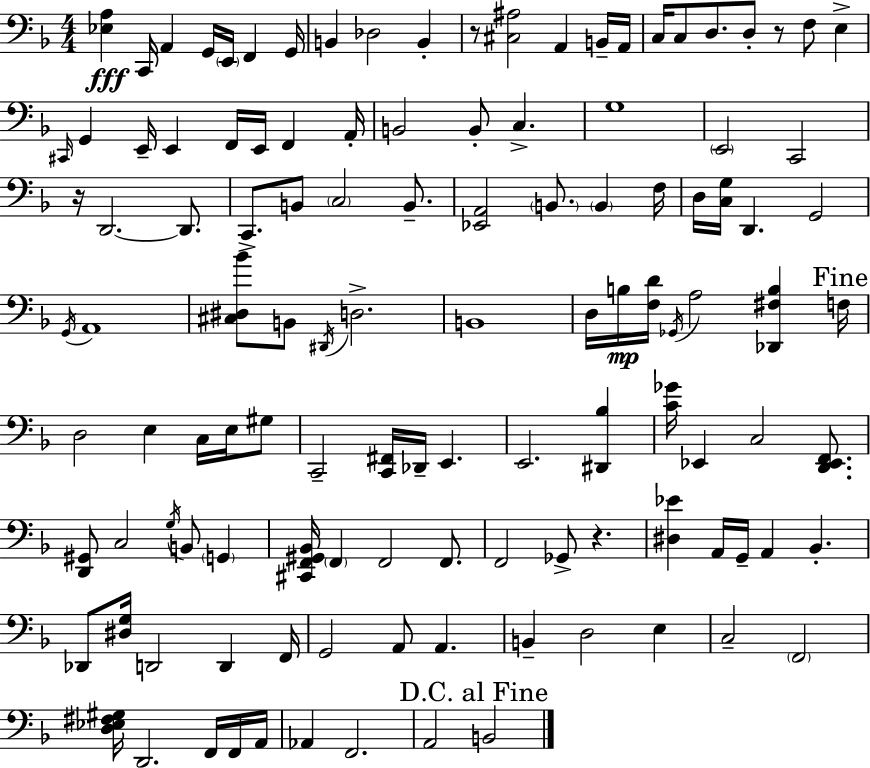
[Eb3,A3]/q C2/s A2/q G2/s E2/s F2/q G2/s B2/q Db3/h B2/q R/e [C#3,A#3]/h A2/q B2/s A2/s C3/s C3/e D3/e. D3/e R/e F3/e E3/q {C#2/s} G2/q E2/s E2/q F2/s E2/s F2/q A2/s B2/h B2/e C3/q. G3/w E2/h C2/h R/s D2/h. D2/e. C2/e. B2/e C3/h B2/e. [Eb2,A2]/h B2/e. B2/q F3/s D3/s [C3,G3]/s D2/q. G2/h {G2/s} A2/w [C#3,D#3,Bb4]/e B2/e {D#2/s} D3/h. B2/w D3/s B3/s [F3,D4]/s {Gb2/s} A3/h [Db2,F#3,B3]/q F3/s D3/h E3/q C3/s E3/s G#3/e C2/h [C2,F#2]/s Db2/s E2/q. E2/h. [D#2,Bb3]/q [C4,Gb4]/s Eb2/q C3/h [D2,Eb2,F2]/e. [D2,G#2]/e C3/h {G3/s} B2/e G2/q [C#2,F2,G#2,Bb2]/s F2/q F2/h F2/e. F2/h Gb2/e R/q. [D#3,Eb4]/q A2/s G2/s A2/q Bb2/q. Db2/e [D#3,G3]/s D2/h D2/q F2/s G2/h A2/e A2/q. B2/q D3/h E3/q C3/h F2/h [D3,Eb3,F#3,G#3]/s D2/h. F2/s F2/s A2/s Ab2/q F2/h. A2/h B2/h